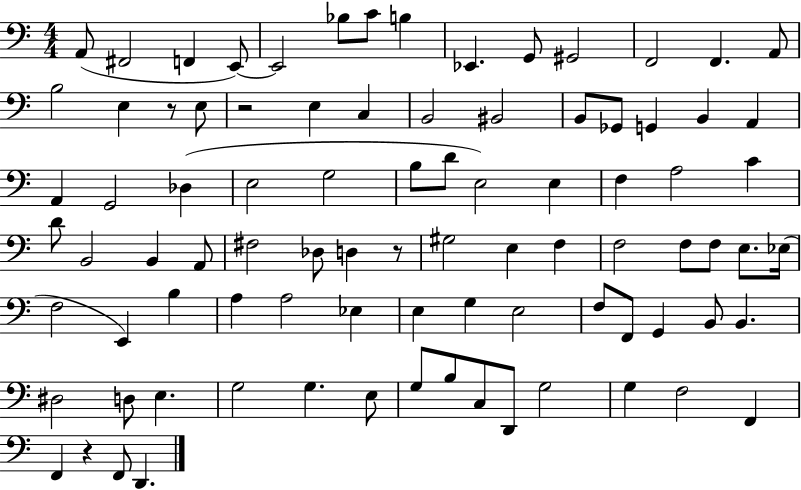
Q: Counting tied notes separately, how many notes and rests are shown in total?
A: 88